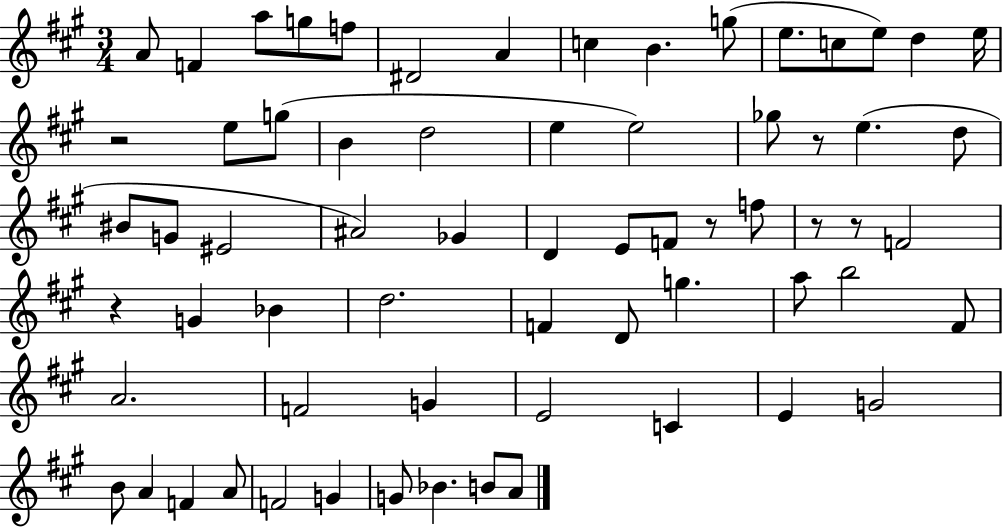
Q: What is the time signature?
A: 3/4